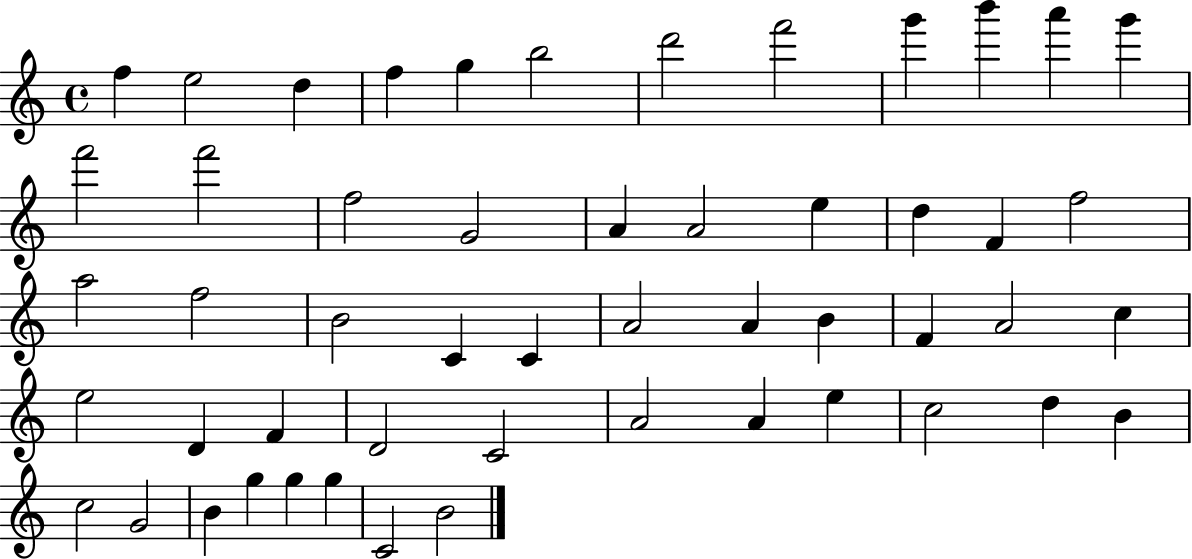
F5/q E5/h D5/q F5/q G5/q B5/h D6/h F6/h G6/q B6/q A6/q G6/q F6/h F6/h F5/h G4/h A4/q A4/h E5/q D5/q F4/q F5/h A5/h F5/h B4/h C4/q C4/q A4/h A4/q B4/q F4/q A4/h C5/q E5/h D4/q F4/q D4/h C4/h A4/h A4/q E5/q C5/h D5/q B4/q C5/h G4/h B4/q G5/q G5/q G5/q C4/h B4/h